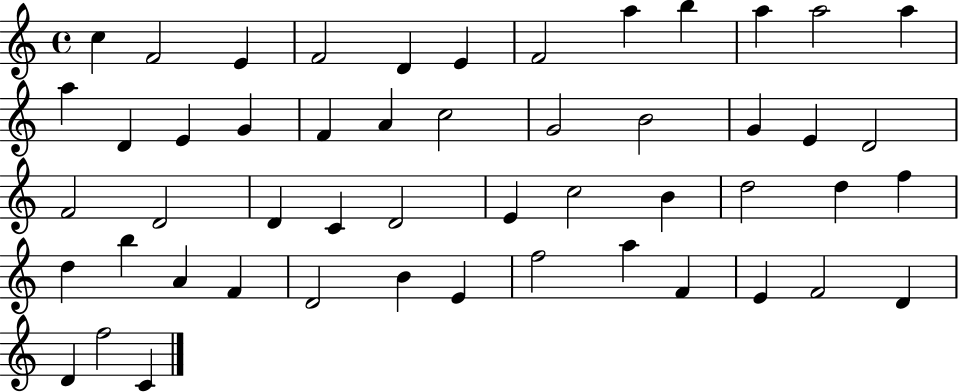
X:1
T:
M:C
L:1/8
K:C
c2 F4 E2 | F4 D2 E2 | F4 a2 b2 | a2 a4 a2 |
a2 D2 E2 G2 | F2 A2 c4 | G4 B4 | G2 E2 D4 |
F4 D4 | D2 C2 D4 | E2 c4 B2 | d4 d2 f2 |
d2 b2 A2 F2 | D4 B2 E2 | f4 a2 F2 | E2 F4 D2 |
D2 f4 C2 |]